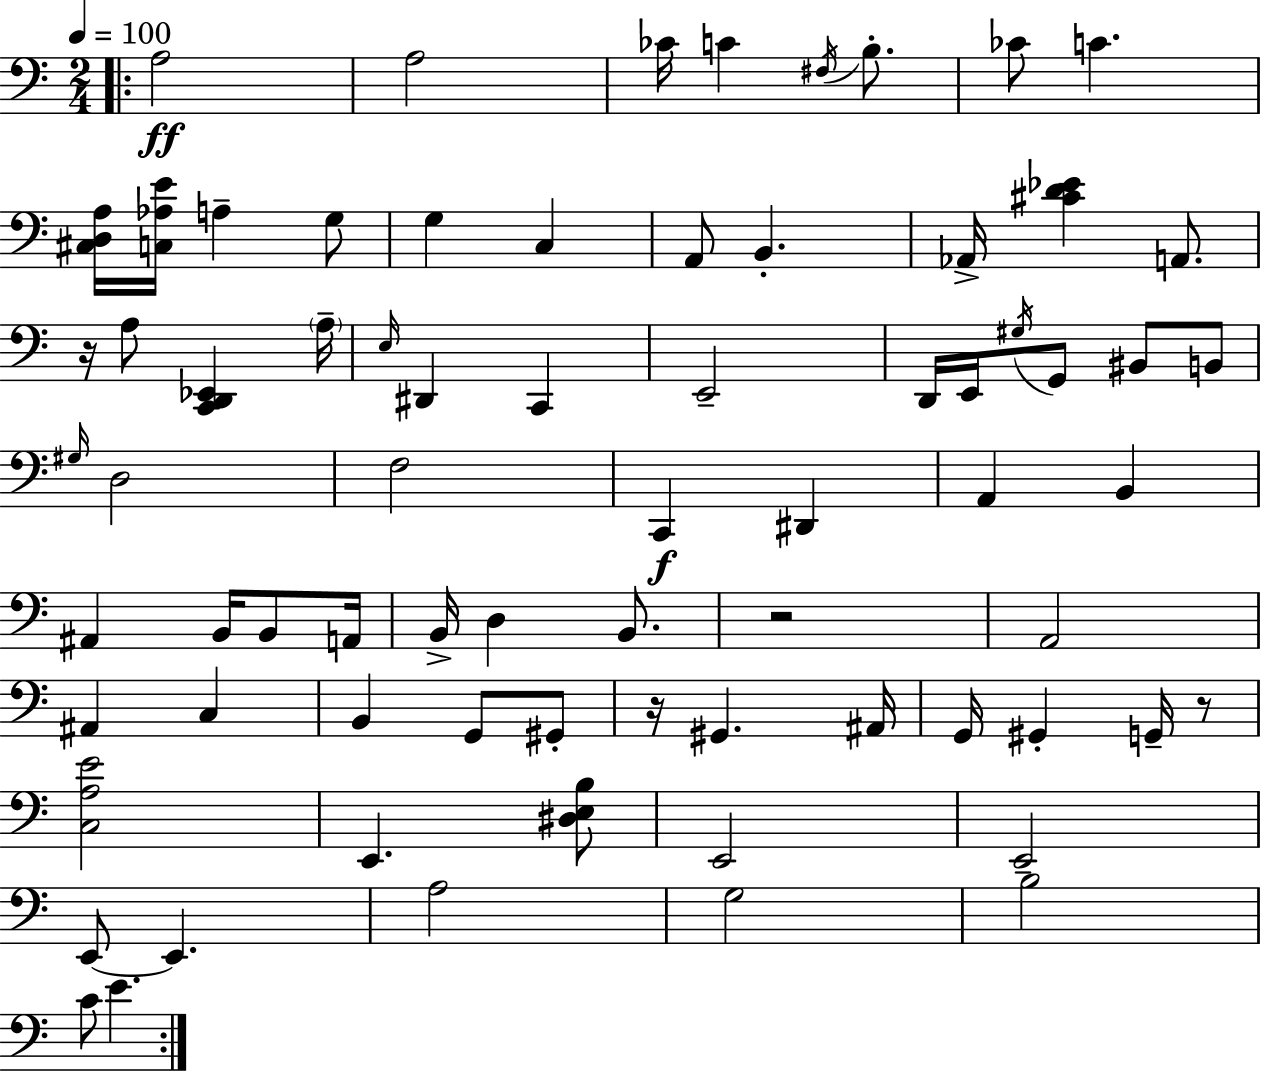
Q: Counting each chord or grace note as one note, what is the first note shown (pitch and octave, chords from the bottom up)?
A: A3